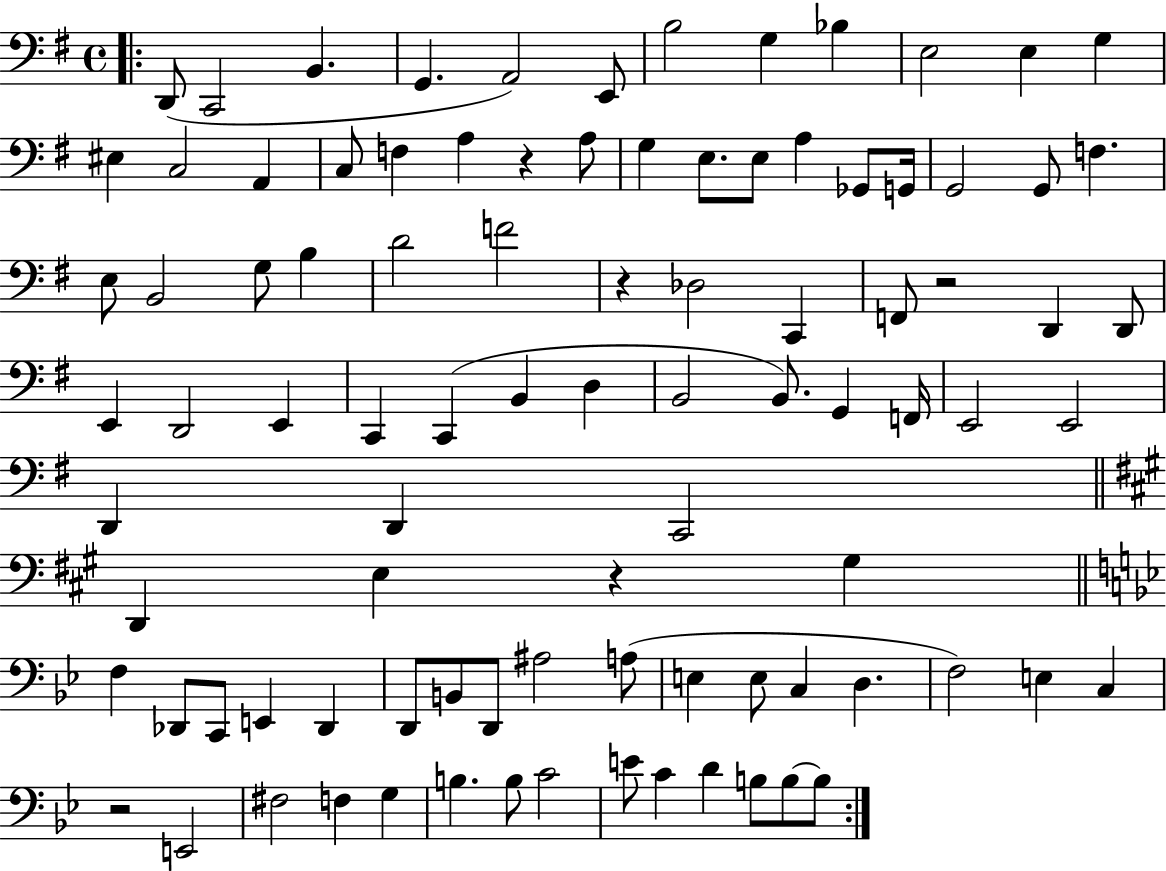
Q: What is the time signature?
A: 4/4